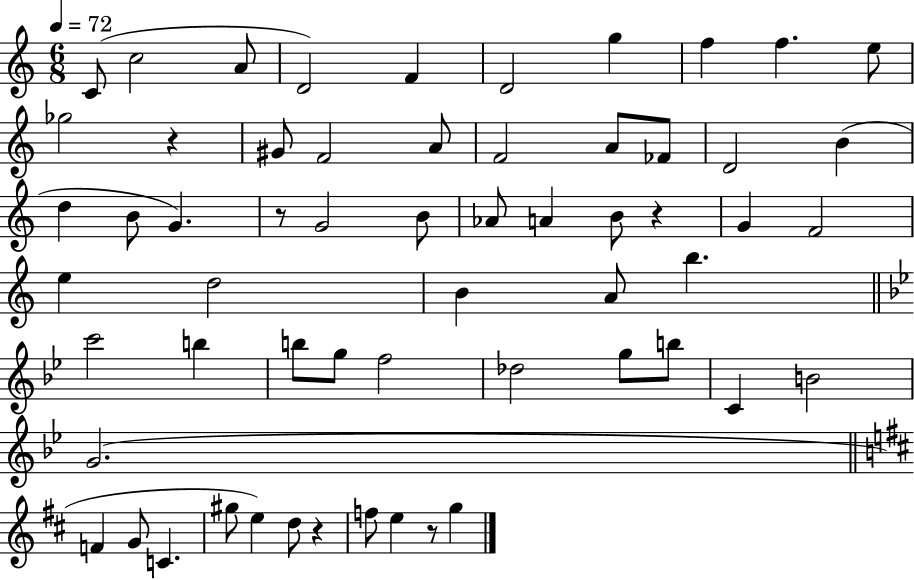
C4/e C5/h A4/e D4/h F4/q D4/h G5/q F5/q F5/q. E5/e Gb5/h R/q G#4/e F4/h A4/e F4/h A4/e Fb4/e D4/h B4/q D5/q B4/e G4/q. R/e G4/h B4/e Ab4/e A4/q B4/e R/q G4/q F4/h E5/q D5/h B4/q A4/e B5/q. C6/h B5/q B5/e G5/e F5/h Db5/h G5/e B5/e C4/q B4/h G4/h. F4/q G4/e C4/q. G#5/e E5/q D5/e R/q F5/e E5/q R/e G5/q